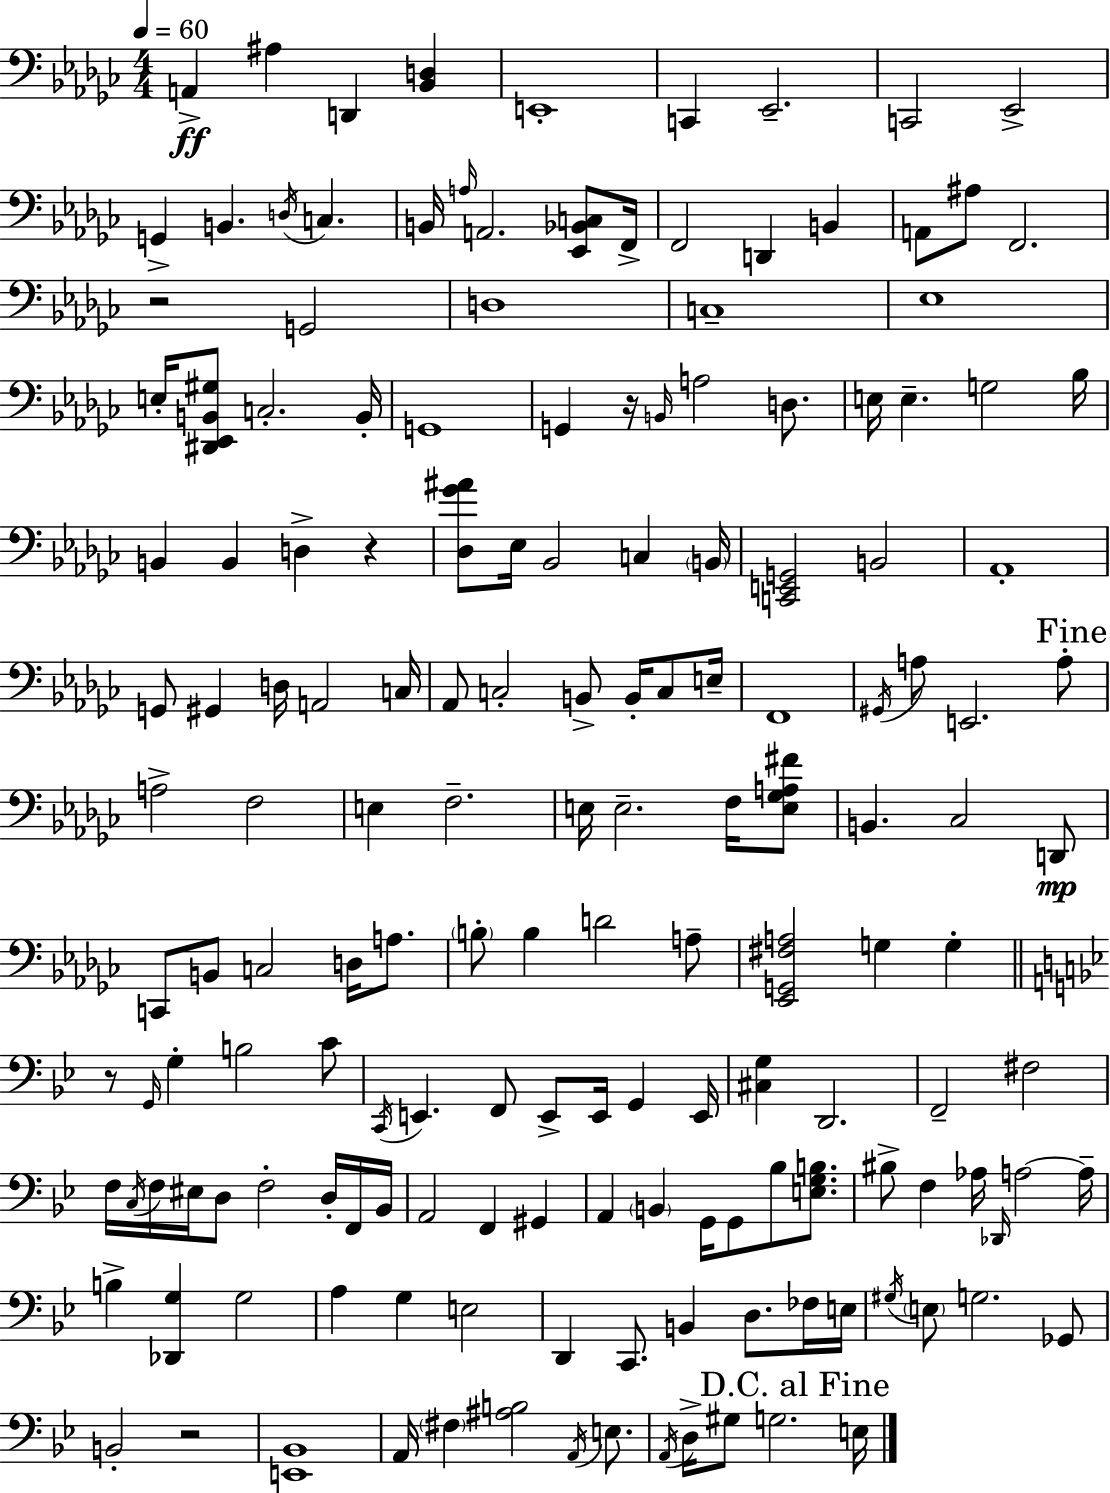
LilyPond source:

{
  \clef bass
  \numericTimeSignature
  \time 4/4
  \key ees \minor
  \tempo 4 = 60
  a,4->\ff ais4 d,4 <bes, d>4 | e,1-. | c,4 ees,2.-- | c,2 ees,2-> | \break g,4-> b,4. \acciaccatura { d16 } c4. | b,16 \grace { a16 } a,2. <ees, bes, c>8 f,16-> | f,2 d,4 b,4 | a,8 ais8 f,2. | \break r2 g,2 | d1 | c1-- | ees1 | \break e16-. <dis, ees, b, gis>8 c2.-. b,16-. | g,1 | g,4 r16 \grace { b,16 } a2 d8. | e16 e4.-- g2 bes16 | \break b,4 b,4 d4-> r4 | <des ges' ais'>8 ees16 bes,2 c4 \parenthesize b,16 | <c, e, g,>2 b,2 | aes,1-. | \break g,8 gis,4 d16 a,2 c16 | aes,8 c2-. b,8-> b,16-. c8 e16-- | f,1 | \acciaccatura { gis,16 } a8 e,2. a8-. | \break \once \override Score.RehearsalMark.break-visibility = #begin-of-line-invisible \once \override Score.RehearsalMark.self-alignment-X = #RIGHT \mark "Fine" a2-> f2 | e4 f2.-- | e16 e2.-- f16 <e ges a fis'>8 | b,4. ces2 d,8\mp | \break c,8 b,8 c2 d16 a8. | \parenthesize b8-. b4 d'2 a8-- | <ees, g, fis a>2 g4 g4-. | \bar "||" \break \key bes \major r8 \grace { g,16 } g4-. b2 c'8 | \acciaccatura { c,16 } e,4. f,8 e,8-> e,16 g,4 e,16 | <cis g>4 d,2. | f,2-- fis2 | \break f16 \acciaccatura { c16 } f16 eis16 d8 f2-. d16-. f,16 bes,16 | a,2 f,4 gis,4 | a,4 \parenthesize b,4 g,16 g,8 bes8 <e g b>8. | bis8-> f4 aes16 \grace { des,16 } a2~ a16-- | \break b4-> <des, g>4 g2 | a4 g4 e2 | d,4 c,8. b,4 d8. fes16 e16 | \acciaccatura { gis16 } \parenthesize e8 g2. ges,8 | \break b,2-. r2 | <e, bes,>1 | a,16 \parenthesize fis4 <ais b>2 \acciaccatura { a,16 } e8. | \acciaccatura { a,16 } d16-> gis8 g2. e16 | \break \once \override Score.RehearsalMark.break-visibility = #begin-of-line-invisible \once \override Score.RehearsalMark.self-alignment-X = #RIGHT \mark "D.C. al Fine" \bar "|."
}